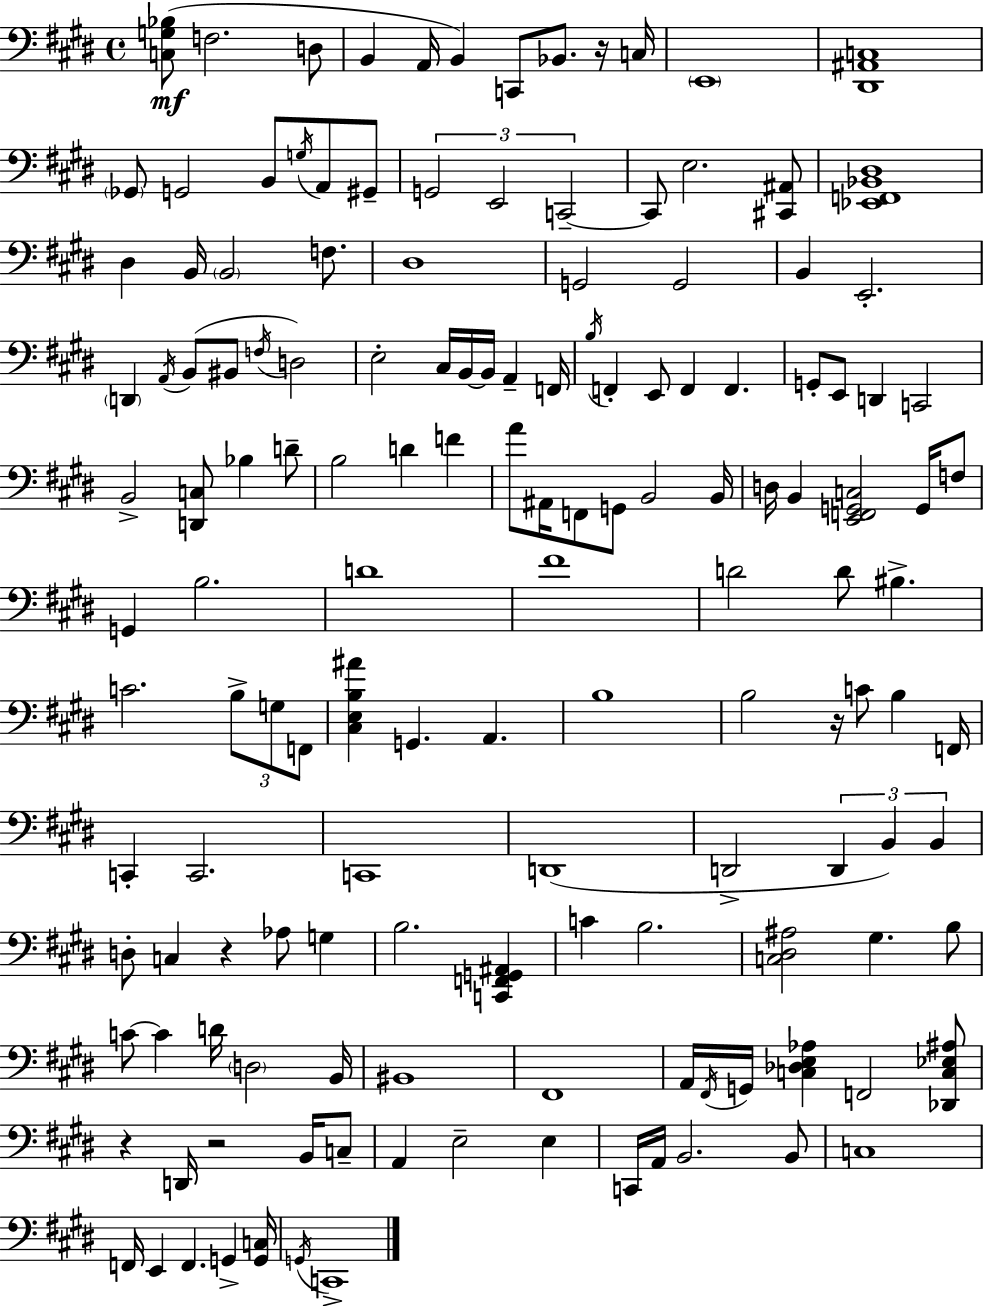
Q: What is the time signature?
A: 4/4